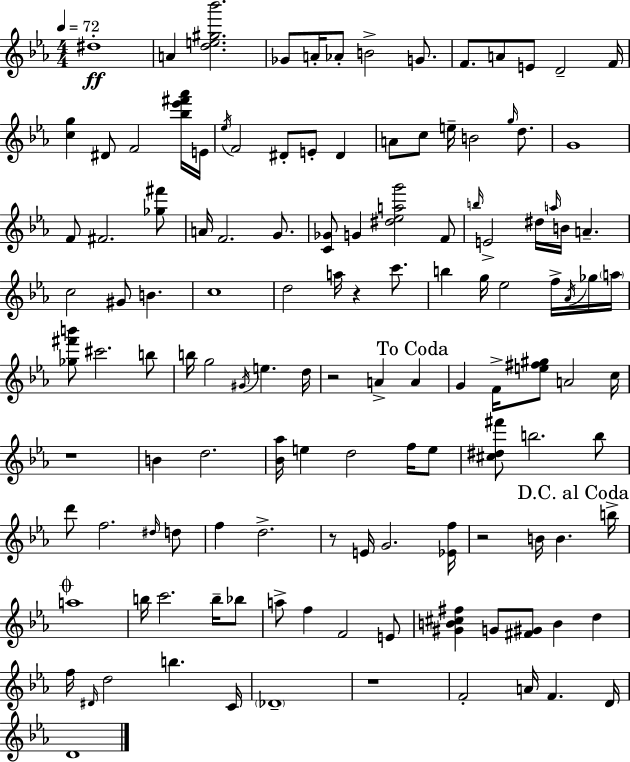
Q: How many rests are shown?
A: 6